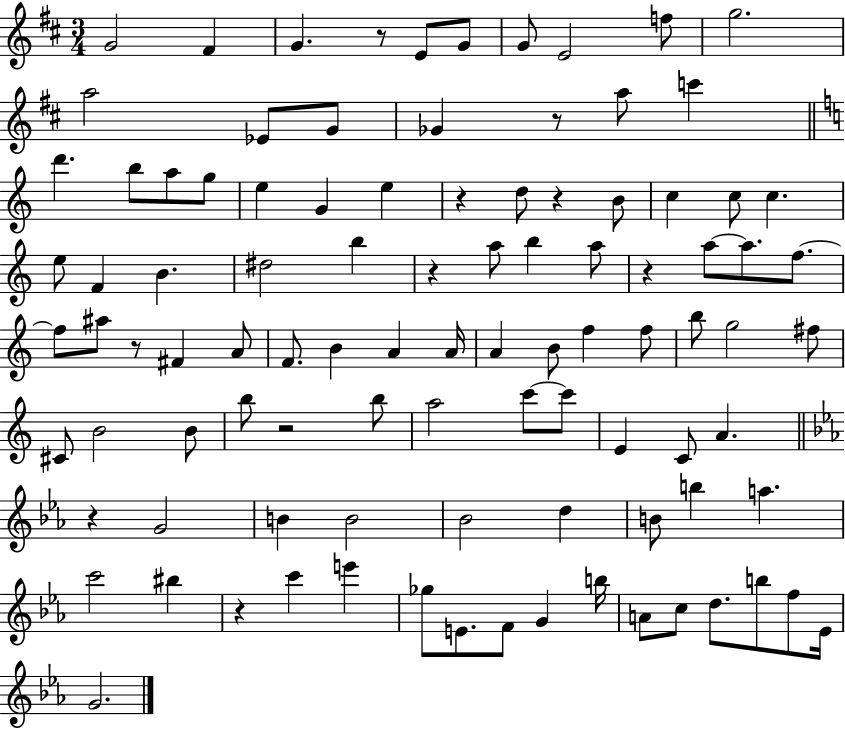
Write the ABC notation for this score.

X:1
T:
M:3/4
L:1/8
K:D
G4 F2 | G3 z E G | G E4 =f | g6 |
a4 _E G | _G2 z a =c'2 ||
K:C
d'3 b a g | e2 G2 e2 | z2 d z2 B | c2 c c3 |
e F2 B3 | ^d4 b2 | z2 a b2 a | z2 a- a3/2 f3/2- |
f ^a z ^F2 =A | F3/2 B2 A2 A/2 | A2 B f2 f | b g4 ^f |
^C B4 B | b z4 b | a4 c'- c' | E2 C A3 ||
K:Eb
z2 G4 | =B2 =B4 | B4 d2 | =B =b2 =a3 |
c'4 ^b2 | z2 c'2 =e'2 | _g =E3/2 F =G2 =b/2 | =A c d3/2 =b f E/2 |
G6 |]